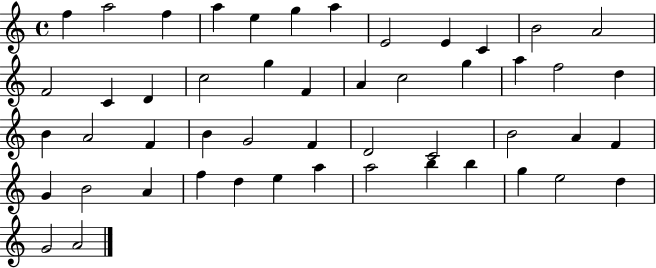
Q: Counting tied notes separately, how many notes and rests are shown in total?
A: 50